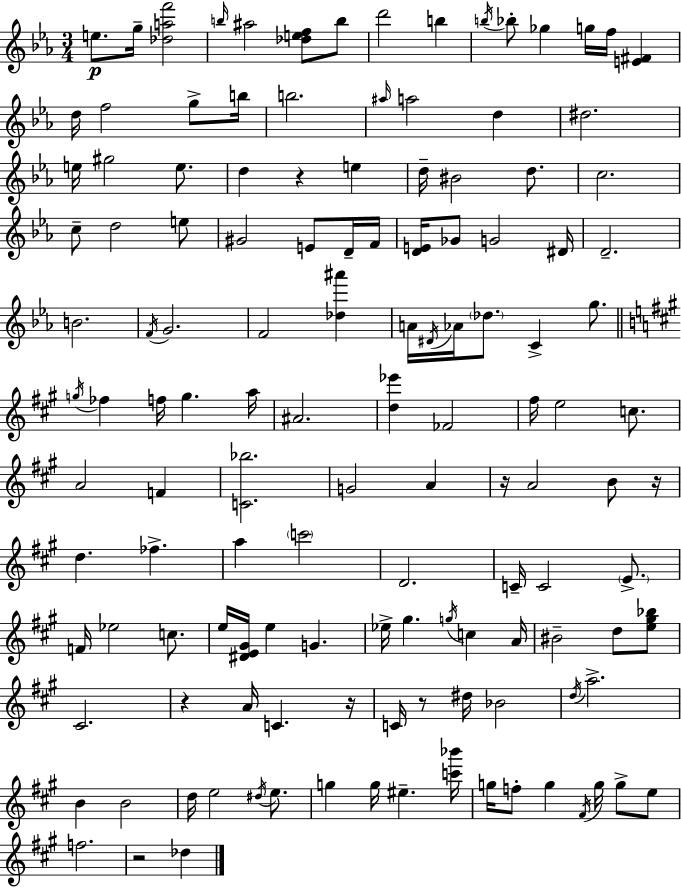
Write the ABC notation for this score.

X:1
T:
M:3/4
L:1/8
K:Cm
!p!=e3/2 !tenuto!g/2 [_d=af']4 | {=b/2} ^a4 [_d=ef] =b | d'4 =b2 | {/=b/2} ._b _g2 =g/2 f/2 [=E^F]2 |
d/2 f4 !accent!g =b/2 | =b6 | {^a/2} =a4 d2 | ^d6 |
=e/2 ^g4 =e3/2 | d2 z2 =e2 | !tenuto!d/2 ^B4 d3/2 | c6 |
!tenuto!c d4 =e | ^G4 =E !tenuto!D/2 F/2 | [D=E]/2 _G =G4 ^D/2 | !tenuto!D6 |
=B6 | {/F/2} G6 | F4 [_d^a']2 | =A/2 {/^D/2} _A/2 _d3/2 !accent!C2 g3/2 ||
K:A
{/=g/2} _f2 =f/2 =g3 a/2 | ^A6 | [d_e']2 _F4 | f/2 e4 =c3/2 |
A4 =F2 | [=C_b]6 | =G4 A2 | z/2 A4 B z/2 |
d3 !accent!_f3 | a2 =c'4 | D6 | !tenuto!=C/2 =C4 !accent!E3/2 |
=F/2 _e4 =c3/2 | e/2 [^DEG]/2 e2 =G3 | !accent!_e/2 g3 {/=g/2} =c2 A/2 | !tenuto!^B4 d [eg_b] |
C6 | z2 A/2 =C3 z/2 | =C/2 z ^d/2 _B4 | {/d/2} !accent!a6 |
B2 B4 | d/2 e4 {/^d/2} e3/2 | =g2 =g/2 !tenuto!^e3 [=c'_b']/2 | =g/2 .=f =g2 {/^F/2} =g/2 !accent!=g e |
=f6 | z4 _d2 |]